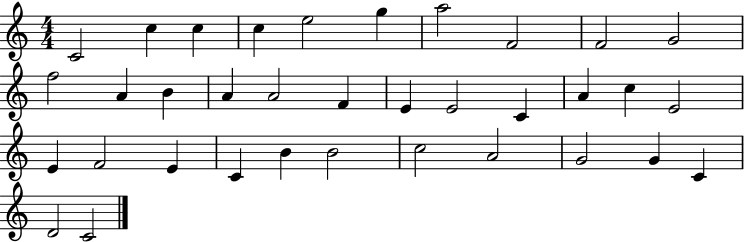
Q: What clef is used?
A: treble